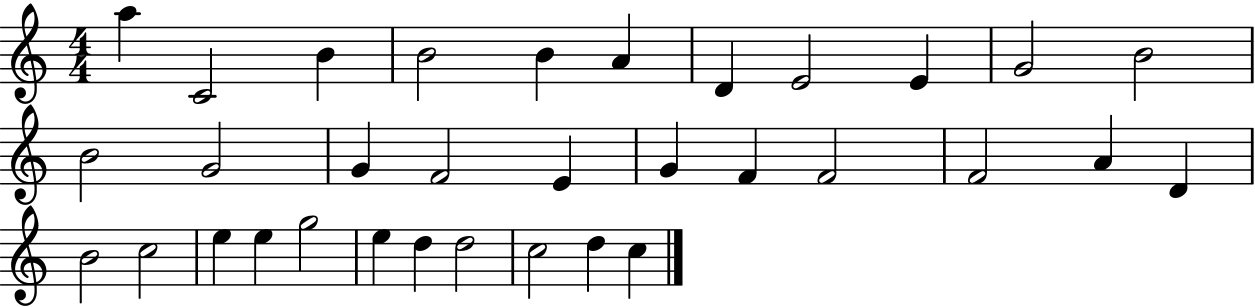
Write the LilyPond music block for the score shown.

{
  \clef treble
  \numericTimeSignature
  \time 4/4
  \key c \major
  a''4 c'2 b'4 | b'2 b'4 a'4 | d'4 e'2 e'4 | g'2 b'2 | \break b'2 g'2 | g'4 f'2 e'4 | g'4 f'4 f'2 | f'2 a'4 d'4 | \break b'2 c''2 | e''4 e''4 g''2 | e''4 d''4 d''2 | c''2 d''4 c''4 | \break \bar "|."
}